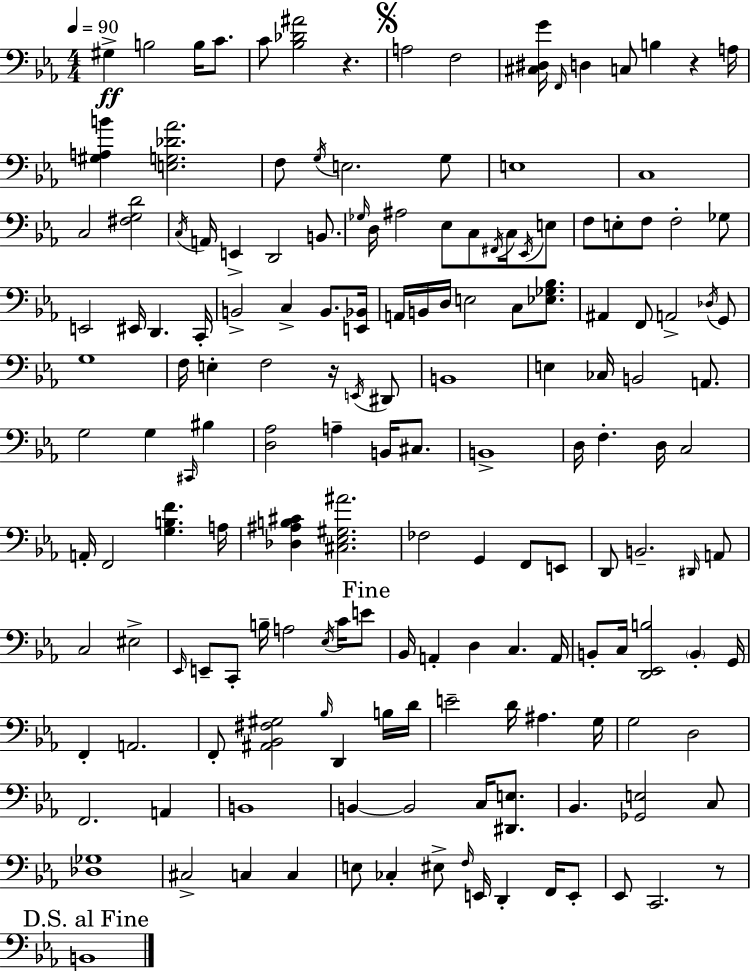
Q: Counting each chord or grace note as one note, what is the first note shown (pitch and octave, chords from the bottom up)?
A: G#3